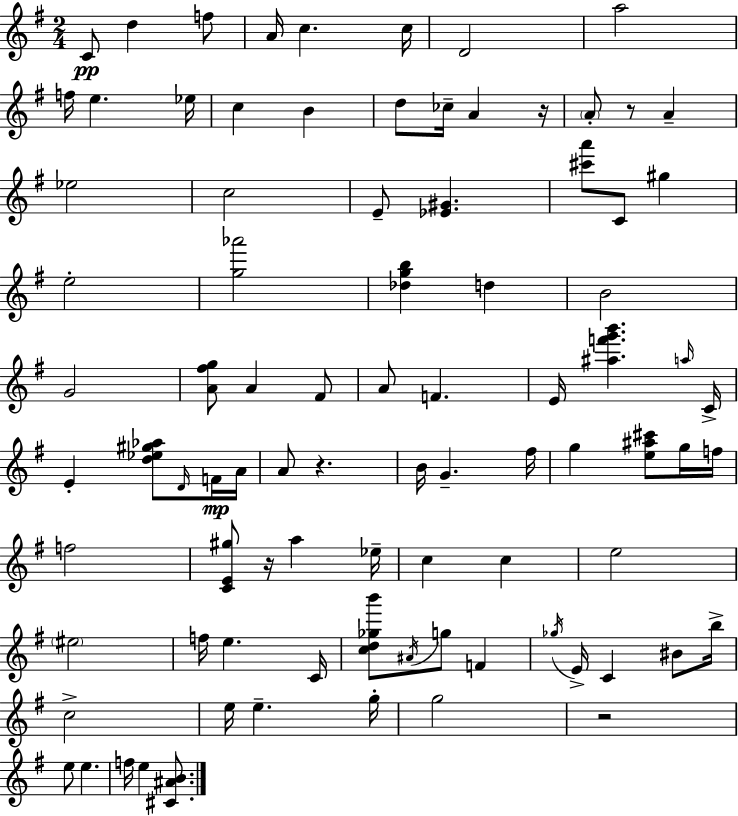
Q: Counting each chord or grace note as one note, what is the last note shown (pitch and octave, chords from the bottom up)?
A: [C#4,A#4,B4]